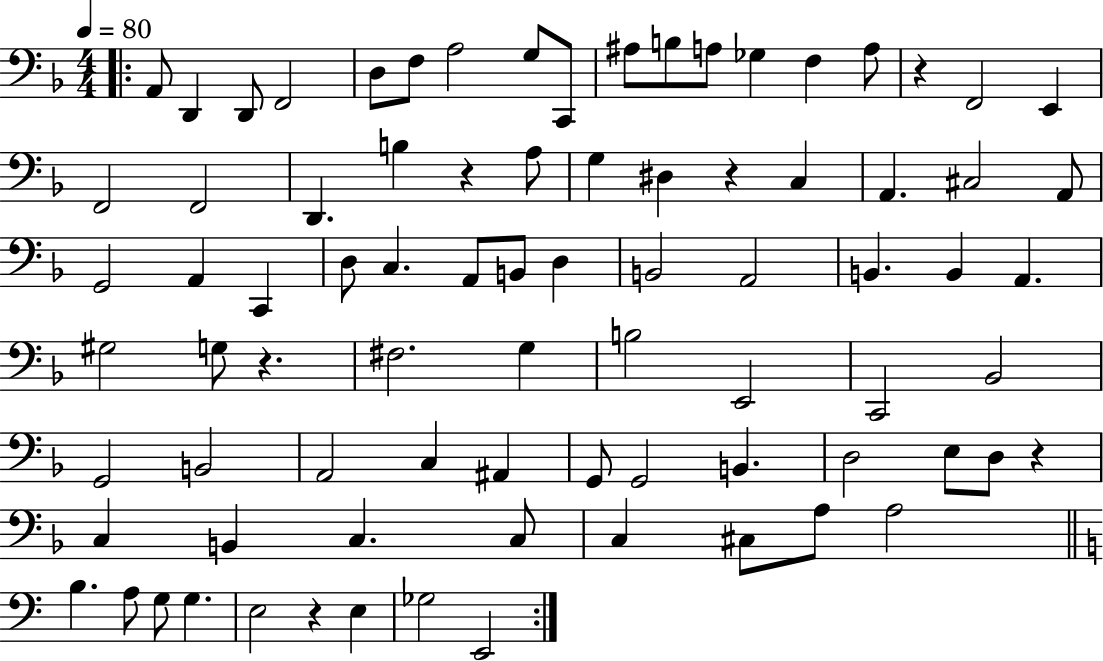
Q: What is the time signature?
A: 4/4